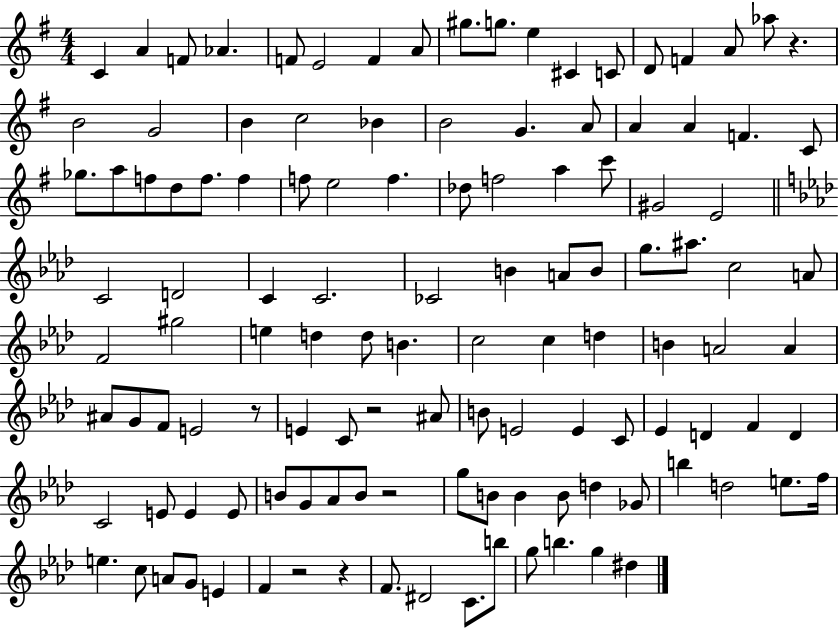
X:1
T:
M:4/4
L:1/8
K:G
C2 A2 =F _A3 | =F E4 =F2 A | ^g3/2 =g3/2 e2 ^C2 =C | D =F2 A _a z3 |
B4 G4 | B2 c4 _B2 | B4 G3 A | A2 A2 =F3 C |
_g3/2 a =f d =f3/2 =f2 | =f e4 =f3 | _d =f4 a2 c' | ^G4 E4 ||
K:Fm
C4 =D4 | C2 C6 | _C4 =B2 =A =B | g3/2 ^a3/2 c4 =A |
F4 ^g4 | =e2 =d2 =d =B3 | c4 c2 =d2 | =B2 =A4 =A2 |
^A G F =E4 z | =E2 C z4 ^A | =B =E4 =E2 C | E2 =D2 F2 =D2 |
C4 =E =E2 =E | =B G A =B z4 | g =B =B2 =B =d2 _G | =b2 =d4 =e3/2 f/2 |
=e3 c =A G =E2 | F2 z4 z2 | F3/2 ^D4 C3/2 =b | g =b3 g2 ^d2 |]